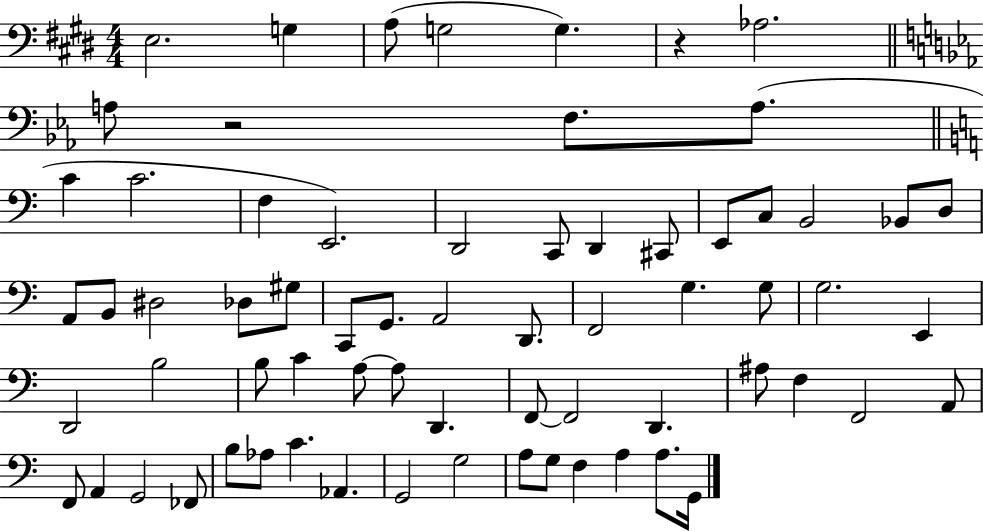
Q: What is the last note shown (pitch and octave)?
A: G2